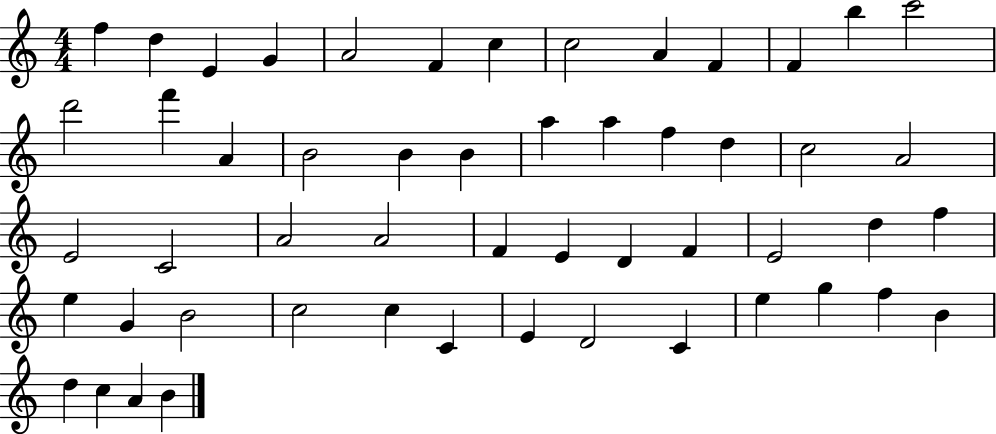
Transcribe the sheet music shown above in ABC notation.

X:1
T:
M:4/4
L:1/8
K:C
f2 d2 E2 G2 | A4 F2 c2 | c4 A2 F2 | F2 b2 c'4 |
d'4 f'2 A2 | B4 B2 B2 | a2 a2 f2 d2 | c4 A4 |
E4 C4 | A4 A4 | F2 E2 D2 F2 | E4 d2 f2 |
e2 G2 B4 | c4 c2 C2 | E2 D4 C2 | e2 g2 f2 B2 |
d2 c2 A2 B2 |]